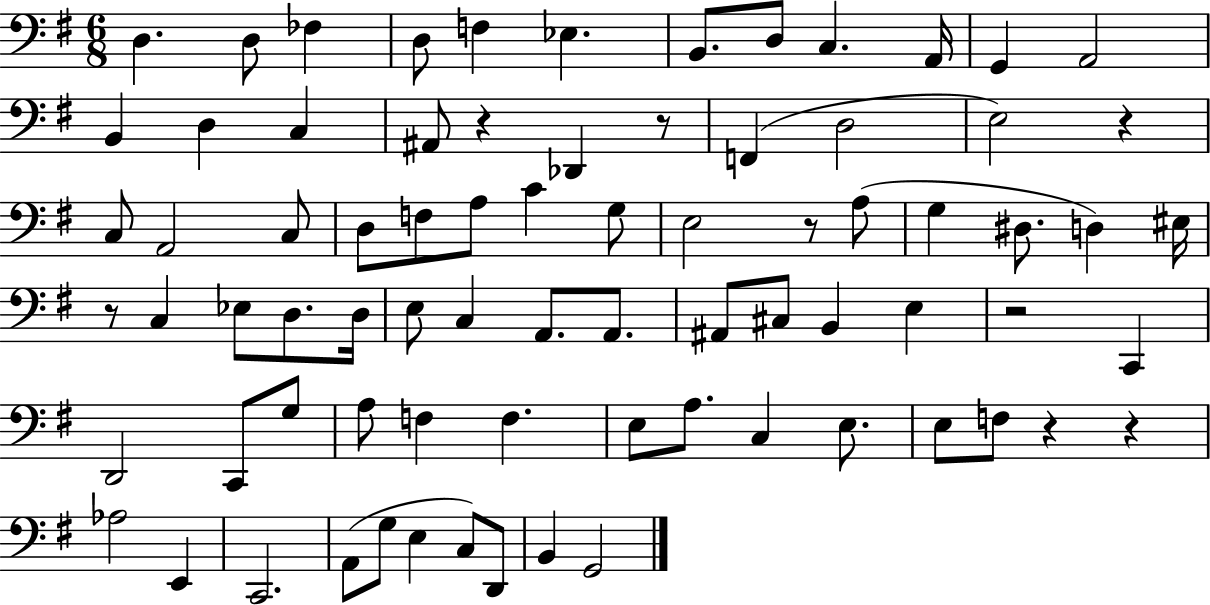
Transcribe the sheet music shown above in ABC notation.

X:1
T:
M:6/8
L:1/8
K:G clef=bass
D,3 D, _F,2 | D, =F,2 _E,3 | B,,3/2 D, C,3 A,,/2 | G,,2 A,,4 |
B,,2 D,2 C,2 | ^A,, z2 _D,,2 z | (=F,,2 D,4 | E,4) z2 |
C, A,,4 C, | D, =F, A, C2 G, | E,4 z (A, | G,2 ^D,3/2 =D,2) ^E,/2 |
z C,2 _E, D,3/2 D,/2 | E, C,2 A,,3/2 A,,3/2 | ^A,, ^C, B,,2 E,2 | z4 C,,2 |
D,,4 C,, G, | A, =F,2 =F,3 | E, A,3/2 C,2 E,3/2 | E, =F, z2 z2 |
_A,4 E,,2 | C,,6 | (A,, G, E,2 C,) D,, | B,,2 G,,4 |]